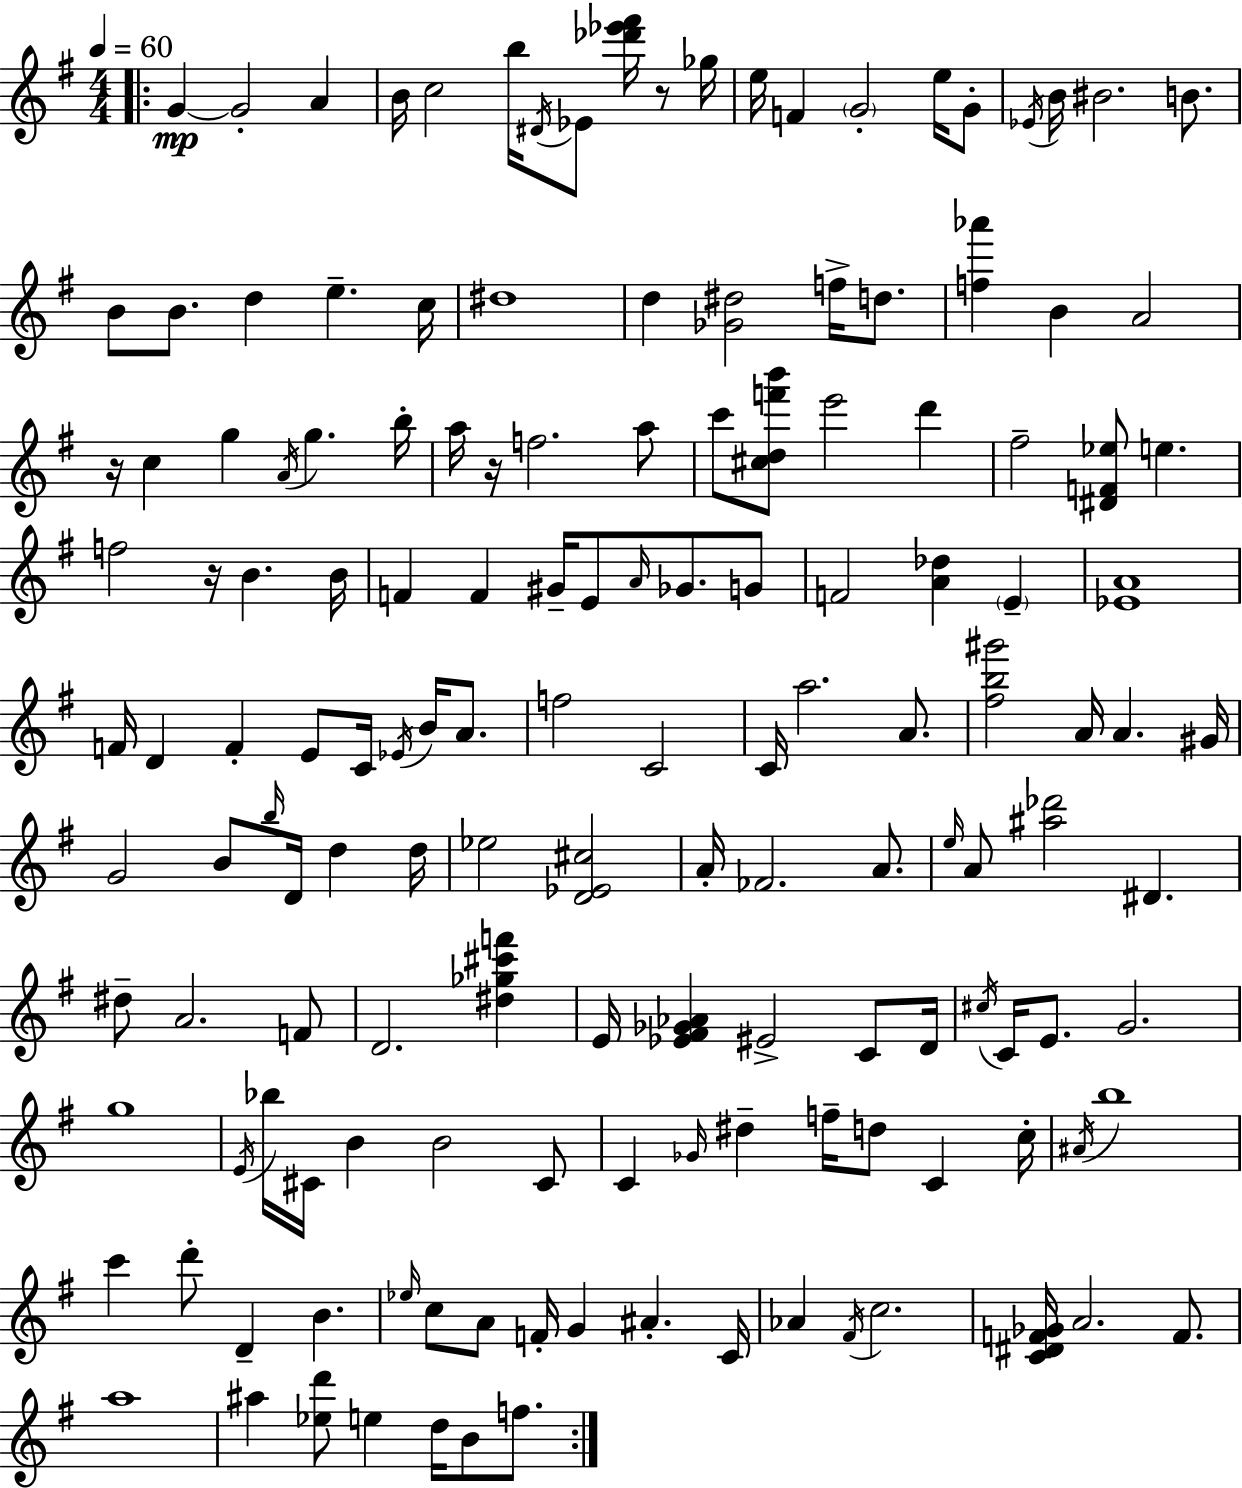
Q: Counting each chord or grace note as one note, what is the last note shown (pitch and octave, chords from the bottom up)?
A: F5